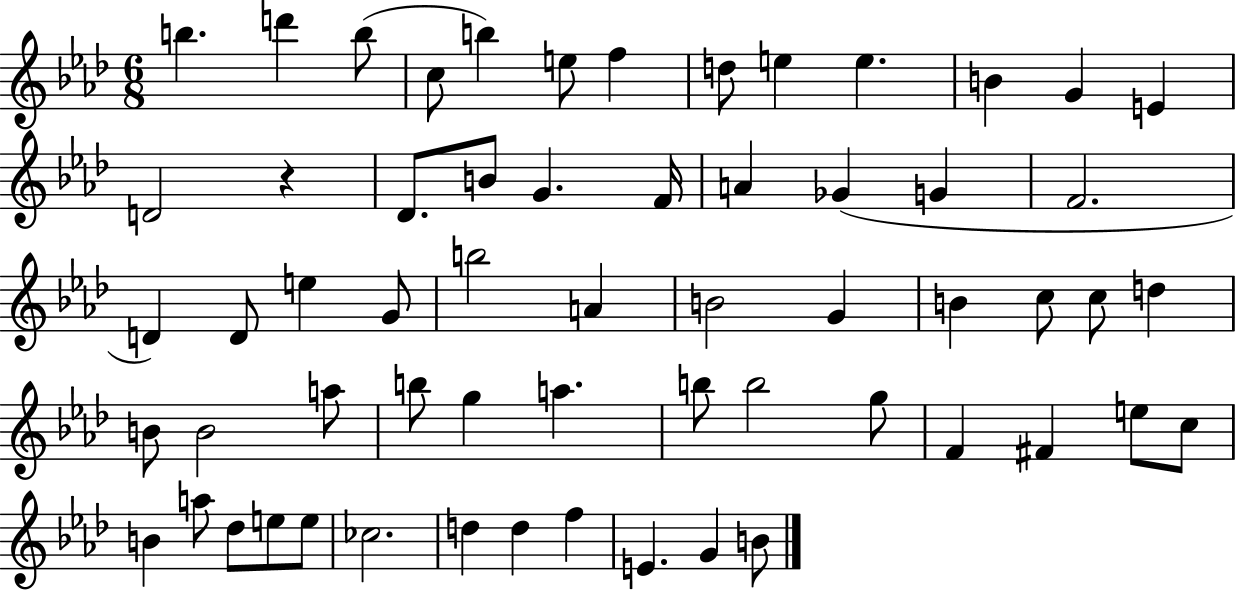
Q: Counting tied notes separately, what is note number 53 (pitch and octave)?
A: Cb5